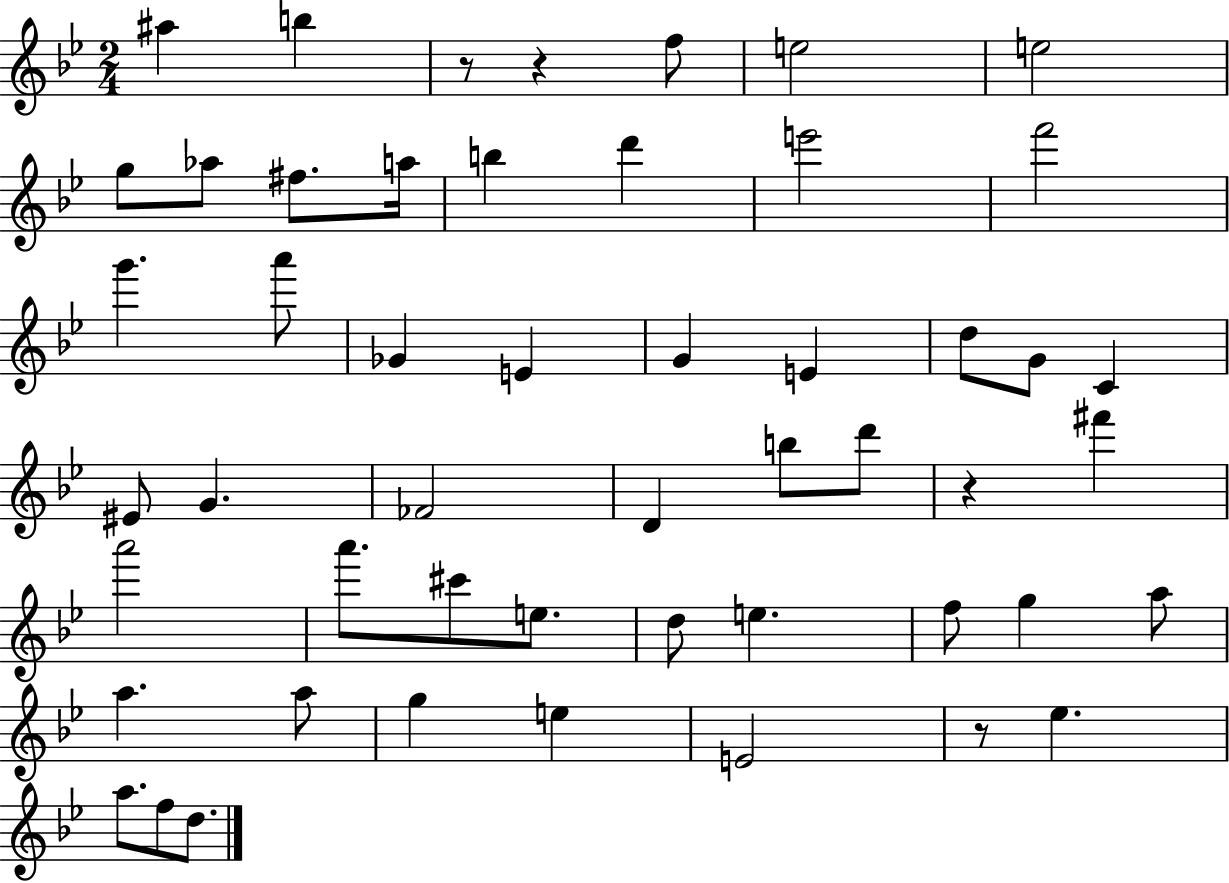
X:1
T:
M:2/4
L:1/8
K:Bb
^a2 =b2 | z z2 f | =e4 | =e4 |
g _a ^f3/2 =a/2 | =b2 d'2 | =e'4 | f'4 |
g'3 a' | _G2 =E2 | G2 =E2 | d G C2 |
^E G3 | _F4 | D2 =b d' | z2 ^f'2 |
a'4 | a'3/2 ^c' =e3/2 | d =e3 | f g2 a |
a3 a | g2 =e2 | =E4 | z e3 |
a3/2 f d3/2 |]